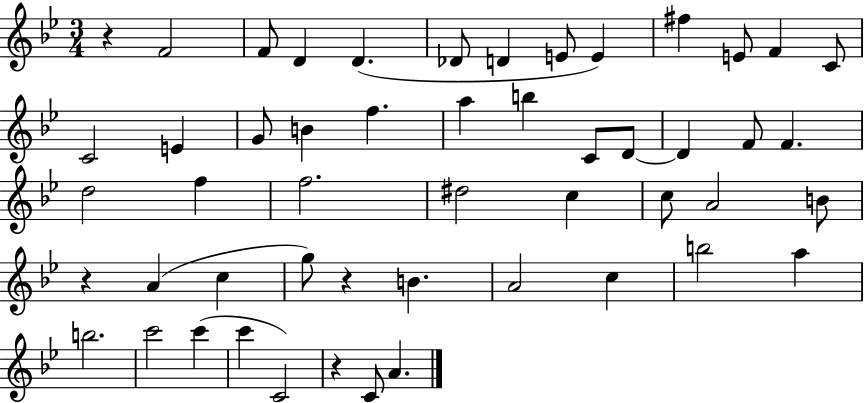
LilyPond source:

{
  \clef treble
  \numericTimeSignature
  \time 3/4
  \key bes \major
  r4 f'2 | f'8 d'4 d'4.( | des'8 d'4 e'8 e'4) | fis''4 e'8 f'4 c'8 | \break c'2 e'4 | g'8 b'4 f''4. | a''4 b''4 c'8 d'8~ | d'4 f'8 f'4. | \break d''2 f''4 | f''2. | dis''2 c''4 | c''8 a'2 b'8 | \break r4 a'4( c''4 | g''8) r4 b'4. | a'2 c''4 | b''2 a''4 | \break b''2. | c'''2 c'''4( | c'''4 c'2) | r4 c'8 a'4. | \break \bar "|."
}